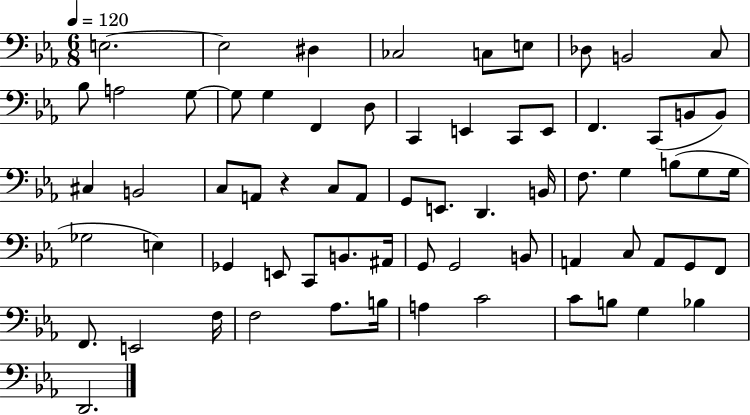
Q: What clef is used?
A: bass